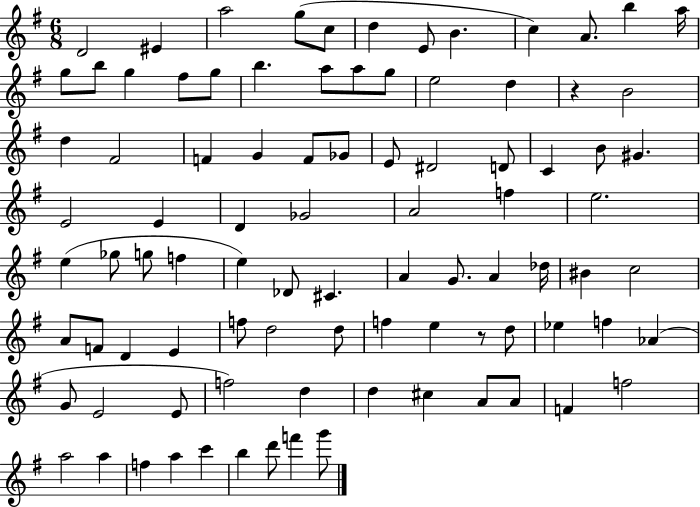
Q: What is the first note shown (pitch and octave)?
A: D4